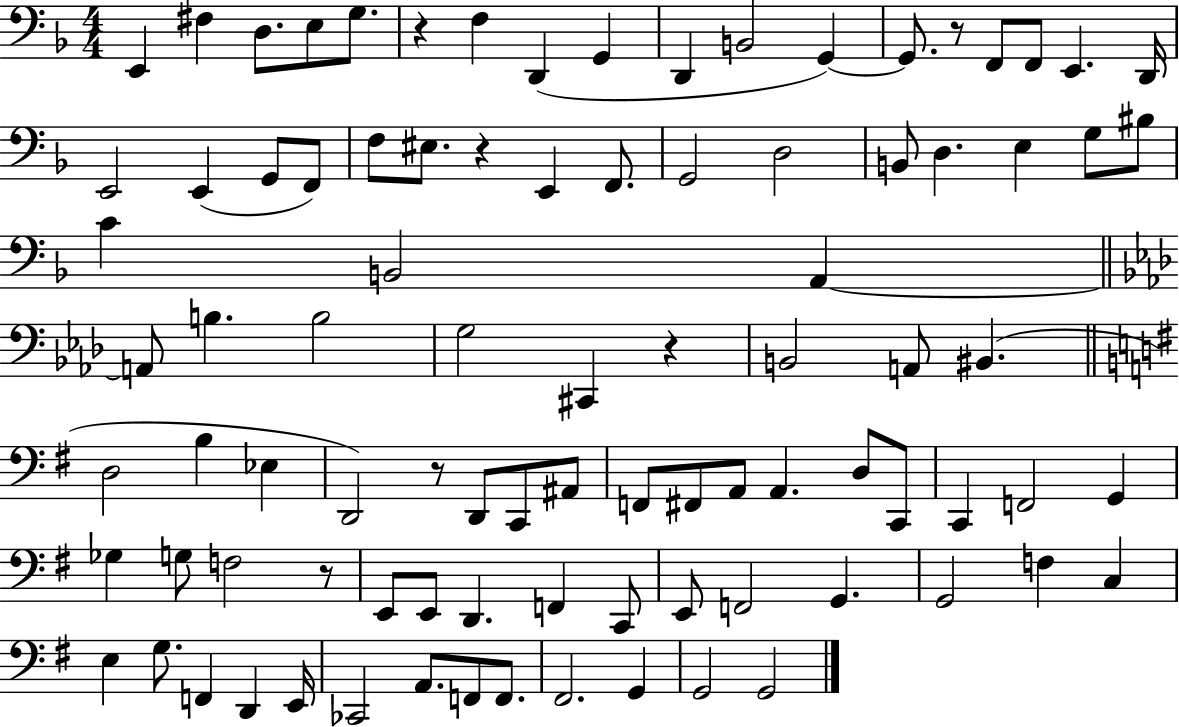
{
  \clef bass
  \numericTimeSignature
  \time 4/4
  \key f \major
  e,4 fis4 d8. e8 g8. | r4 f4 d,4( g,4 | d,4 b,2 g,4~) | g,8. r8 f,8 f,8 e,4. d,16 | \break e,2 e,4( g,8 f,8) | f8 eis8. r4 e,4 f,8. | g,2 d2 | b,8 d4. e4 g8 bis8 | \break c'4 b,2 a,4~ | \bar "||" \break \key f \minor a,8 b4. b2 | g2 cis,4 r4 | b,2 a,8 bis,4.( | \bar "||" \break \key e \minor d2 b4 ees4 | d,2) r8 d,8 c,8 ais,8 | f,8 fis,8 a,8 a,4. d8 c,8 | c,4 f,2 g,4 | \break ges4 g8 f2 r8 | e,8 e,8 d,4. f,4 c,8 | e,8 f,2 g,4. | g,2 f4 c4 | \break e4 g8. f,4 d,4 e,16 | ces,2 a,8. f,8 f,8. | fis,2. g,4 | g,2 g,2 | \break \bar "|."
}